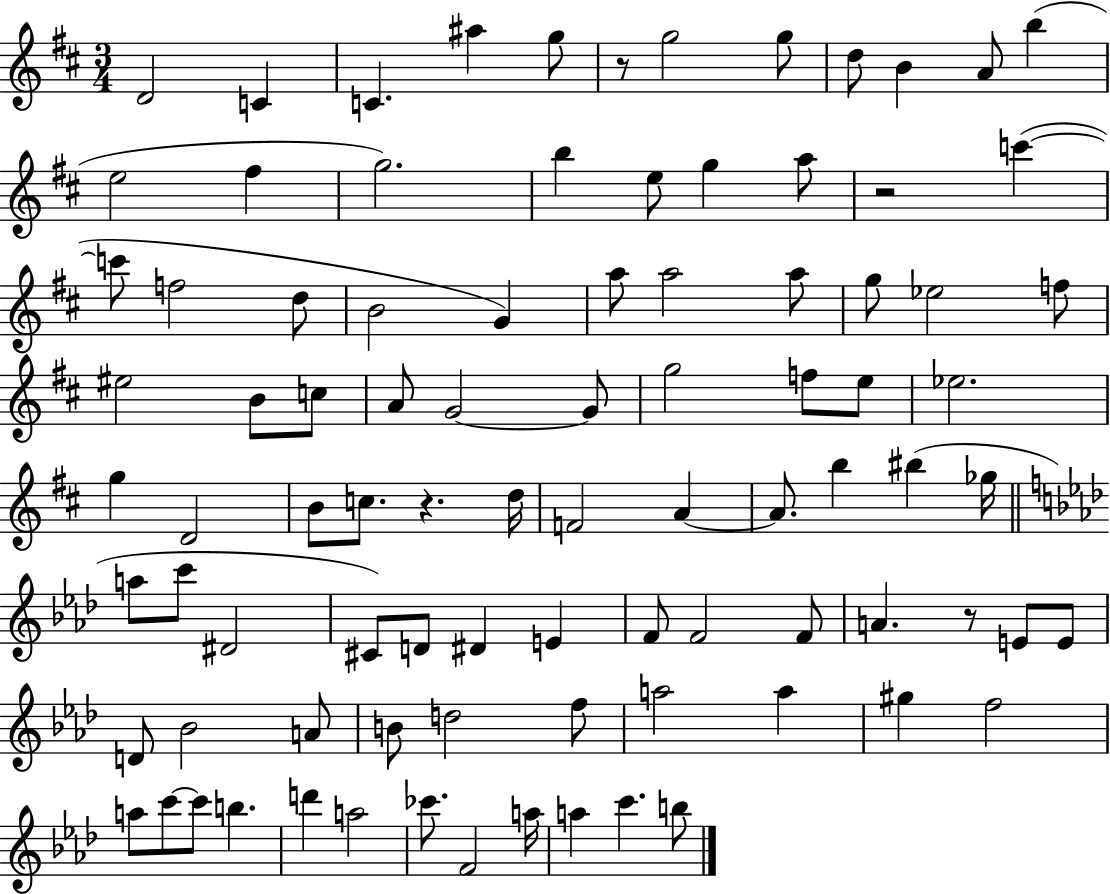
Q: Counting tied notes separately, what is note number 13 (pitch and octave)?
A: F#5